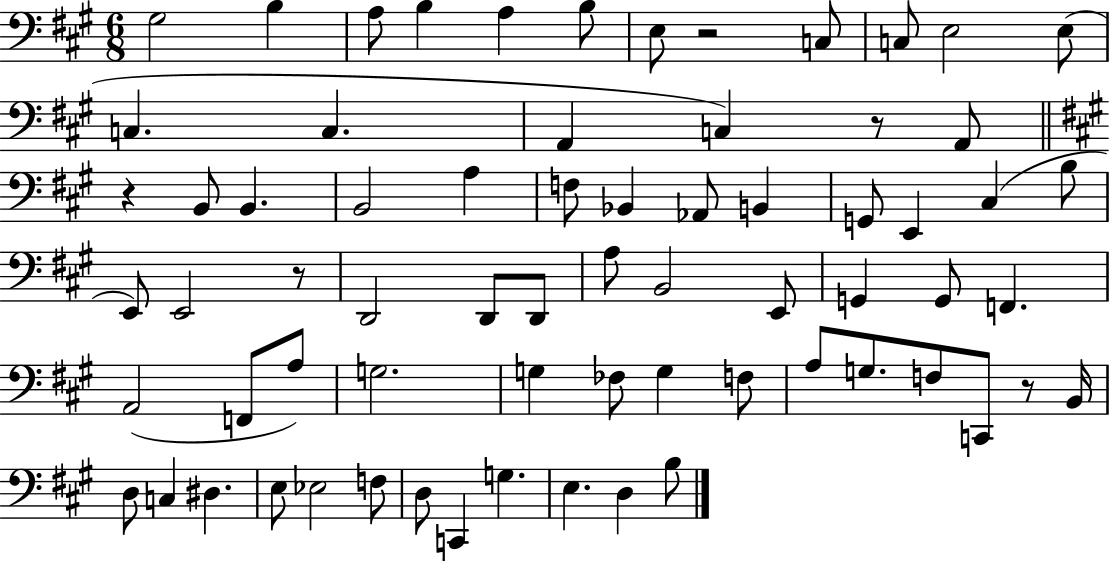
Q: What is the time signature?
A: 6/8